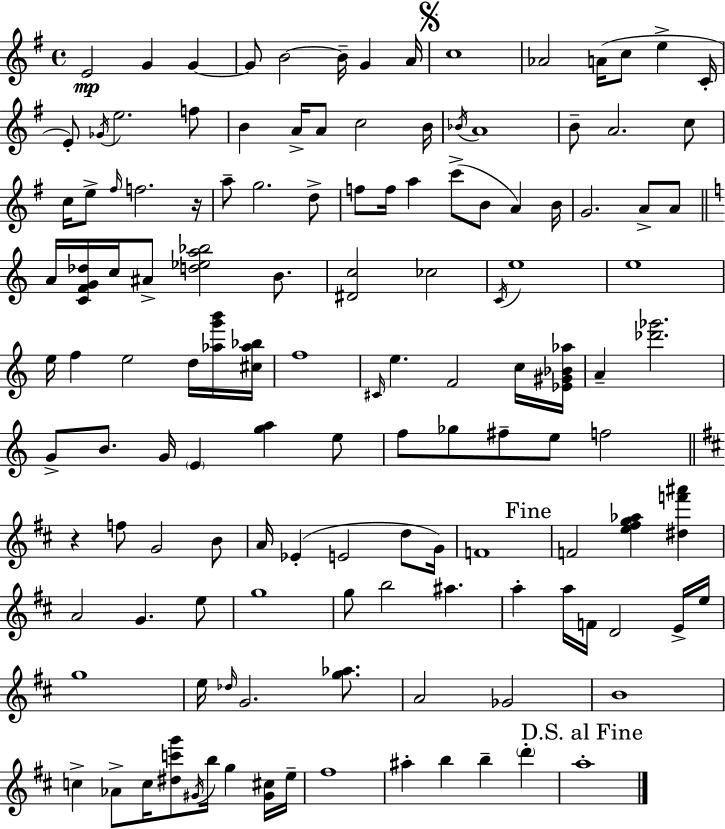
E4/h G4/q G4/q G4/e B4/h B4/s G4/q A4/s C5/w Ab4/h A4/s C5/e E5/q C4/s E4/e {Gb4/s} E5/h. F5/e B4/q A4/s A4/e C5/h B4/s {Bb4/s} A4/w B4/e A4/h. C5/e C5/s E5/e {F#5/s} F5/h. R/s A5/e G5/h. D5/e F5/e F5/s A5/q C6/e B4/e A4/q B4/s G4/h. A4/e A4/e A4/s [C4,F4,G4,Db5]/s C5/s A#4/e [D5,Eb5,A5,Bb5]/h B4/e. [D#4,C5]/h Cb5/h {C4/s} E5/w E5/w E5/s F5/q E5/h D5/s [Ab5,G6,B6]/s [C#5,Ab5,Bb5]/s F5/w {C#4/s} E5/q. F4/h C5/s [Eb4,G#4,Bb4,Ab5]/s A4/q [Db6,Gb6]/h. G4/e B4/e. G4/s E4/q [G5,A5]/q E5/e F5/e Gb5/e F#5/e E5/e F5/h R/q F5/e G4/h B4/e A4/s Eb4/q E4/h D5/e G4/s F4/w F4/h [E5,F#5,G5,Ab5]/q [D#5,F6,A#6]/q A4/h G4/q. E5/e G5/w G5/e B5/h A#5/q. A5/q A5/s F4/s D4/h E4/s E5/s G5/w E5/s {Db5/s} G4/h. [G5,Ab5]/e. A4/h Gb4/h B4/w C5/q Ab4/e C5/s [D#5,C6,G6]/e {G#4/s} B5/s G5/q [G#4,C#5]/s E5/s F#5/w A#5/q B5/q B5/q D6/q A5/w